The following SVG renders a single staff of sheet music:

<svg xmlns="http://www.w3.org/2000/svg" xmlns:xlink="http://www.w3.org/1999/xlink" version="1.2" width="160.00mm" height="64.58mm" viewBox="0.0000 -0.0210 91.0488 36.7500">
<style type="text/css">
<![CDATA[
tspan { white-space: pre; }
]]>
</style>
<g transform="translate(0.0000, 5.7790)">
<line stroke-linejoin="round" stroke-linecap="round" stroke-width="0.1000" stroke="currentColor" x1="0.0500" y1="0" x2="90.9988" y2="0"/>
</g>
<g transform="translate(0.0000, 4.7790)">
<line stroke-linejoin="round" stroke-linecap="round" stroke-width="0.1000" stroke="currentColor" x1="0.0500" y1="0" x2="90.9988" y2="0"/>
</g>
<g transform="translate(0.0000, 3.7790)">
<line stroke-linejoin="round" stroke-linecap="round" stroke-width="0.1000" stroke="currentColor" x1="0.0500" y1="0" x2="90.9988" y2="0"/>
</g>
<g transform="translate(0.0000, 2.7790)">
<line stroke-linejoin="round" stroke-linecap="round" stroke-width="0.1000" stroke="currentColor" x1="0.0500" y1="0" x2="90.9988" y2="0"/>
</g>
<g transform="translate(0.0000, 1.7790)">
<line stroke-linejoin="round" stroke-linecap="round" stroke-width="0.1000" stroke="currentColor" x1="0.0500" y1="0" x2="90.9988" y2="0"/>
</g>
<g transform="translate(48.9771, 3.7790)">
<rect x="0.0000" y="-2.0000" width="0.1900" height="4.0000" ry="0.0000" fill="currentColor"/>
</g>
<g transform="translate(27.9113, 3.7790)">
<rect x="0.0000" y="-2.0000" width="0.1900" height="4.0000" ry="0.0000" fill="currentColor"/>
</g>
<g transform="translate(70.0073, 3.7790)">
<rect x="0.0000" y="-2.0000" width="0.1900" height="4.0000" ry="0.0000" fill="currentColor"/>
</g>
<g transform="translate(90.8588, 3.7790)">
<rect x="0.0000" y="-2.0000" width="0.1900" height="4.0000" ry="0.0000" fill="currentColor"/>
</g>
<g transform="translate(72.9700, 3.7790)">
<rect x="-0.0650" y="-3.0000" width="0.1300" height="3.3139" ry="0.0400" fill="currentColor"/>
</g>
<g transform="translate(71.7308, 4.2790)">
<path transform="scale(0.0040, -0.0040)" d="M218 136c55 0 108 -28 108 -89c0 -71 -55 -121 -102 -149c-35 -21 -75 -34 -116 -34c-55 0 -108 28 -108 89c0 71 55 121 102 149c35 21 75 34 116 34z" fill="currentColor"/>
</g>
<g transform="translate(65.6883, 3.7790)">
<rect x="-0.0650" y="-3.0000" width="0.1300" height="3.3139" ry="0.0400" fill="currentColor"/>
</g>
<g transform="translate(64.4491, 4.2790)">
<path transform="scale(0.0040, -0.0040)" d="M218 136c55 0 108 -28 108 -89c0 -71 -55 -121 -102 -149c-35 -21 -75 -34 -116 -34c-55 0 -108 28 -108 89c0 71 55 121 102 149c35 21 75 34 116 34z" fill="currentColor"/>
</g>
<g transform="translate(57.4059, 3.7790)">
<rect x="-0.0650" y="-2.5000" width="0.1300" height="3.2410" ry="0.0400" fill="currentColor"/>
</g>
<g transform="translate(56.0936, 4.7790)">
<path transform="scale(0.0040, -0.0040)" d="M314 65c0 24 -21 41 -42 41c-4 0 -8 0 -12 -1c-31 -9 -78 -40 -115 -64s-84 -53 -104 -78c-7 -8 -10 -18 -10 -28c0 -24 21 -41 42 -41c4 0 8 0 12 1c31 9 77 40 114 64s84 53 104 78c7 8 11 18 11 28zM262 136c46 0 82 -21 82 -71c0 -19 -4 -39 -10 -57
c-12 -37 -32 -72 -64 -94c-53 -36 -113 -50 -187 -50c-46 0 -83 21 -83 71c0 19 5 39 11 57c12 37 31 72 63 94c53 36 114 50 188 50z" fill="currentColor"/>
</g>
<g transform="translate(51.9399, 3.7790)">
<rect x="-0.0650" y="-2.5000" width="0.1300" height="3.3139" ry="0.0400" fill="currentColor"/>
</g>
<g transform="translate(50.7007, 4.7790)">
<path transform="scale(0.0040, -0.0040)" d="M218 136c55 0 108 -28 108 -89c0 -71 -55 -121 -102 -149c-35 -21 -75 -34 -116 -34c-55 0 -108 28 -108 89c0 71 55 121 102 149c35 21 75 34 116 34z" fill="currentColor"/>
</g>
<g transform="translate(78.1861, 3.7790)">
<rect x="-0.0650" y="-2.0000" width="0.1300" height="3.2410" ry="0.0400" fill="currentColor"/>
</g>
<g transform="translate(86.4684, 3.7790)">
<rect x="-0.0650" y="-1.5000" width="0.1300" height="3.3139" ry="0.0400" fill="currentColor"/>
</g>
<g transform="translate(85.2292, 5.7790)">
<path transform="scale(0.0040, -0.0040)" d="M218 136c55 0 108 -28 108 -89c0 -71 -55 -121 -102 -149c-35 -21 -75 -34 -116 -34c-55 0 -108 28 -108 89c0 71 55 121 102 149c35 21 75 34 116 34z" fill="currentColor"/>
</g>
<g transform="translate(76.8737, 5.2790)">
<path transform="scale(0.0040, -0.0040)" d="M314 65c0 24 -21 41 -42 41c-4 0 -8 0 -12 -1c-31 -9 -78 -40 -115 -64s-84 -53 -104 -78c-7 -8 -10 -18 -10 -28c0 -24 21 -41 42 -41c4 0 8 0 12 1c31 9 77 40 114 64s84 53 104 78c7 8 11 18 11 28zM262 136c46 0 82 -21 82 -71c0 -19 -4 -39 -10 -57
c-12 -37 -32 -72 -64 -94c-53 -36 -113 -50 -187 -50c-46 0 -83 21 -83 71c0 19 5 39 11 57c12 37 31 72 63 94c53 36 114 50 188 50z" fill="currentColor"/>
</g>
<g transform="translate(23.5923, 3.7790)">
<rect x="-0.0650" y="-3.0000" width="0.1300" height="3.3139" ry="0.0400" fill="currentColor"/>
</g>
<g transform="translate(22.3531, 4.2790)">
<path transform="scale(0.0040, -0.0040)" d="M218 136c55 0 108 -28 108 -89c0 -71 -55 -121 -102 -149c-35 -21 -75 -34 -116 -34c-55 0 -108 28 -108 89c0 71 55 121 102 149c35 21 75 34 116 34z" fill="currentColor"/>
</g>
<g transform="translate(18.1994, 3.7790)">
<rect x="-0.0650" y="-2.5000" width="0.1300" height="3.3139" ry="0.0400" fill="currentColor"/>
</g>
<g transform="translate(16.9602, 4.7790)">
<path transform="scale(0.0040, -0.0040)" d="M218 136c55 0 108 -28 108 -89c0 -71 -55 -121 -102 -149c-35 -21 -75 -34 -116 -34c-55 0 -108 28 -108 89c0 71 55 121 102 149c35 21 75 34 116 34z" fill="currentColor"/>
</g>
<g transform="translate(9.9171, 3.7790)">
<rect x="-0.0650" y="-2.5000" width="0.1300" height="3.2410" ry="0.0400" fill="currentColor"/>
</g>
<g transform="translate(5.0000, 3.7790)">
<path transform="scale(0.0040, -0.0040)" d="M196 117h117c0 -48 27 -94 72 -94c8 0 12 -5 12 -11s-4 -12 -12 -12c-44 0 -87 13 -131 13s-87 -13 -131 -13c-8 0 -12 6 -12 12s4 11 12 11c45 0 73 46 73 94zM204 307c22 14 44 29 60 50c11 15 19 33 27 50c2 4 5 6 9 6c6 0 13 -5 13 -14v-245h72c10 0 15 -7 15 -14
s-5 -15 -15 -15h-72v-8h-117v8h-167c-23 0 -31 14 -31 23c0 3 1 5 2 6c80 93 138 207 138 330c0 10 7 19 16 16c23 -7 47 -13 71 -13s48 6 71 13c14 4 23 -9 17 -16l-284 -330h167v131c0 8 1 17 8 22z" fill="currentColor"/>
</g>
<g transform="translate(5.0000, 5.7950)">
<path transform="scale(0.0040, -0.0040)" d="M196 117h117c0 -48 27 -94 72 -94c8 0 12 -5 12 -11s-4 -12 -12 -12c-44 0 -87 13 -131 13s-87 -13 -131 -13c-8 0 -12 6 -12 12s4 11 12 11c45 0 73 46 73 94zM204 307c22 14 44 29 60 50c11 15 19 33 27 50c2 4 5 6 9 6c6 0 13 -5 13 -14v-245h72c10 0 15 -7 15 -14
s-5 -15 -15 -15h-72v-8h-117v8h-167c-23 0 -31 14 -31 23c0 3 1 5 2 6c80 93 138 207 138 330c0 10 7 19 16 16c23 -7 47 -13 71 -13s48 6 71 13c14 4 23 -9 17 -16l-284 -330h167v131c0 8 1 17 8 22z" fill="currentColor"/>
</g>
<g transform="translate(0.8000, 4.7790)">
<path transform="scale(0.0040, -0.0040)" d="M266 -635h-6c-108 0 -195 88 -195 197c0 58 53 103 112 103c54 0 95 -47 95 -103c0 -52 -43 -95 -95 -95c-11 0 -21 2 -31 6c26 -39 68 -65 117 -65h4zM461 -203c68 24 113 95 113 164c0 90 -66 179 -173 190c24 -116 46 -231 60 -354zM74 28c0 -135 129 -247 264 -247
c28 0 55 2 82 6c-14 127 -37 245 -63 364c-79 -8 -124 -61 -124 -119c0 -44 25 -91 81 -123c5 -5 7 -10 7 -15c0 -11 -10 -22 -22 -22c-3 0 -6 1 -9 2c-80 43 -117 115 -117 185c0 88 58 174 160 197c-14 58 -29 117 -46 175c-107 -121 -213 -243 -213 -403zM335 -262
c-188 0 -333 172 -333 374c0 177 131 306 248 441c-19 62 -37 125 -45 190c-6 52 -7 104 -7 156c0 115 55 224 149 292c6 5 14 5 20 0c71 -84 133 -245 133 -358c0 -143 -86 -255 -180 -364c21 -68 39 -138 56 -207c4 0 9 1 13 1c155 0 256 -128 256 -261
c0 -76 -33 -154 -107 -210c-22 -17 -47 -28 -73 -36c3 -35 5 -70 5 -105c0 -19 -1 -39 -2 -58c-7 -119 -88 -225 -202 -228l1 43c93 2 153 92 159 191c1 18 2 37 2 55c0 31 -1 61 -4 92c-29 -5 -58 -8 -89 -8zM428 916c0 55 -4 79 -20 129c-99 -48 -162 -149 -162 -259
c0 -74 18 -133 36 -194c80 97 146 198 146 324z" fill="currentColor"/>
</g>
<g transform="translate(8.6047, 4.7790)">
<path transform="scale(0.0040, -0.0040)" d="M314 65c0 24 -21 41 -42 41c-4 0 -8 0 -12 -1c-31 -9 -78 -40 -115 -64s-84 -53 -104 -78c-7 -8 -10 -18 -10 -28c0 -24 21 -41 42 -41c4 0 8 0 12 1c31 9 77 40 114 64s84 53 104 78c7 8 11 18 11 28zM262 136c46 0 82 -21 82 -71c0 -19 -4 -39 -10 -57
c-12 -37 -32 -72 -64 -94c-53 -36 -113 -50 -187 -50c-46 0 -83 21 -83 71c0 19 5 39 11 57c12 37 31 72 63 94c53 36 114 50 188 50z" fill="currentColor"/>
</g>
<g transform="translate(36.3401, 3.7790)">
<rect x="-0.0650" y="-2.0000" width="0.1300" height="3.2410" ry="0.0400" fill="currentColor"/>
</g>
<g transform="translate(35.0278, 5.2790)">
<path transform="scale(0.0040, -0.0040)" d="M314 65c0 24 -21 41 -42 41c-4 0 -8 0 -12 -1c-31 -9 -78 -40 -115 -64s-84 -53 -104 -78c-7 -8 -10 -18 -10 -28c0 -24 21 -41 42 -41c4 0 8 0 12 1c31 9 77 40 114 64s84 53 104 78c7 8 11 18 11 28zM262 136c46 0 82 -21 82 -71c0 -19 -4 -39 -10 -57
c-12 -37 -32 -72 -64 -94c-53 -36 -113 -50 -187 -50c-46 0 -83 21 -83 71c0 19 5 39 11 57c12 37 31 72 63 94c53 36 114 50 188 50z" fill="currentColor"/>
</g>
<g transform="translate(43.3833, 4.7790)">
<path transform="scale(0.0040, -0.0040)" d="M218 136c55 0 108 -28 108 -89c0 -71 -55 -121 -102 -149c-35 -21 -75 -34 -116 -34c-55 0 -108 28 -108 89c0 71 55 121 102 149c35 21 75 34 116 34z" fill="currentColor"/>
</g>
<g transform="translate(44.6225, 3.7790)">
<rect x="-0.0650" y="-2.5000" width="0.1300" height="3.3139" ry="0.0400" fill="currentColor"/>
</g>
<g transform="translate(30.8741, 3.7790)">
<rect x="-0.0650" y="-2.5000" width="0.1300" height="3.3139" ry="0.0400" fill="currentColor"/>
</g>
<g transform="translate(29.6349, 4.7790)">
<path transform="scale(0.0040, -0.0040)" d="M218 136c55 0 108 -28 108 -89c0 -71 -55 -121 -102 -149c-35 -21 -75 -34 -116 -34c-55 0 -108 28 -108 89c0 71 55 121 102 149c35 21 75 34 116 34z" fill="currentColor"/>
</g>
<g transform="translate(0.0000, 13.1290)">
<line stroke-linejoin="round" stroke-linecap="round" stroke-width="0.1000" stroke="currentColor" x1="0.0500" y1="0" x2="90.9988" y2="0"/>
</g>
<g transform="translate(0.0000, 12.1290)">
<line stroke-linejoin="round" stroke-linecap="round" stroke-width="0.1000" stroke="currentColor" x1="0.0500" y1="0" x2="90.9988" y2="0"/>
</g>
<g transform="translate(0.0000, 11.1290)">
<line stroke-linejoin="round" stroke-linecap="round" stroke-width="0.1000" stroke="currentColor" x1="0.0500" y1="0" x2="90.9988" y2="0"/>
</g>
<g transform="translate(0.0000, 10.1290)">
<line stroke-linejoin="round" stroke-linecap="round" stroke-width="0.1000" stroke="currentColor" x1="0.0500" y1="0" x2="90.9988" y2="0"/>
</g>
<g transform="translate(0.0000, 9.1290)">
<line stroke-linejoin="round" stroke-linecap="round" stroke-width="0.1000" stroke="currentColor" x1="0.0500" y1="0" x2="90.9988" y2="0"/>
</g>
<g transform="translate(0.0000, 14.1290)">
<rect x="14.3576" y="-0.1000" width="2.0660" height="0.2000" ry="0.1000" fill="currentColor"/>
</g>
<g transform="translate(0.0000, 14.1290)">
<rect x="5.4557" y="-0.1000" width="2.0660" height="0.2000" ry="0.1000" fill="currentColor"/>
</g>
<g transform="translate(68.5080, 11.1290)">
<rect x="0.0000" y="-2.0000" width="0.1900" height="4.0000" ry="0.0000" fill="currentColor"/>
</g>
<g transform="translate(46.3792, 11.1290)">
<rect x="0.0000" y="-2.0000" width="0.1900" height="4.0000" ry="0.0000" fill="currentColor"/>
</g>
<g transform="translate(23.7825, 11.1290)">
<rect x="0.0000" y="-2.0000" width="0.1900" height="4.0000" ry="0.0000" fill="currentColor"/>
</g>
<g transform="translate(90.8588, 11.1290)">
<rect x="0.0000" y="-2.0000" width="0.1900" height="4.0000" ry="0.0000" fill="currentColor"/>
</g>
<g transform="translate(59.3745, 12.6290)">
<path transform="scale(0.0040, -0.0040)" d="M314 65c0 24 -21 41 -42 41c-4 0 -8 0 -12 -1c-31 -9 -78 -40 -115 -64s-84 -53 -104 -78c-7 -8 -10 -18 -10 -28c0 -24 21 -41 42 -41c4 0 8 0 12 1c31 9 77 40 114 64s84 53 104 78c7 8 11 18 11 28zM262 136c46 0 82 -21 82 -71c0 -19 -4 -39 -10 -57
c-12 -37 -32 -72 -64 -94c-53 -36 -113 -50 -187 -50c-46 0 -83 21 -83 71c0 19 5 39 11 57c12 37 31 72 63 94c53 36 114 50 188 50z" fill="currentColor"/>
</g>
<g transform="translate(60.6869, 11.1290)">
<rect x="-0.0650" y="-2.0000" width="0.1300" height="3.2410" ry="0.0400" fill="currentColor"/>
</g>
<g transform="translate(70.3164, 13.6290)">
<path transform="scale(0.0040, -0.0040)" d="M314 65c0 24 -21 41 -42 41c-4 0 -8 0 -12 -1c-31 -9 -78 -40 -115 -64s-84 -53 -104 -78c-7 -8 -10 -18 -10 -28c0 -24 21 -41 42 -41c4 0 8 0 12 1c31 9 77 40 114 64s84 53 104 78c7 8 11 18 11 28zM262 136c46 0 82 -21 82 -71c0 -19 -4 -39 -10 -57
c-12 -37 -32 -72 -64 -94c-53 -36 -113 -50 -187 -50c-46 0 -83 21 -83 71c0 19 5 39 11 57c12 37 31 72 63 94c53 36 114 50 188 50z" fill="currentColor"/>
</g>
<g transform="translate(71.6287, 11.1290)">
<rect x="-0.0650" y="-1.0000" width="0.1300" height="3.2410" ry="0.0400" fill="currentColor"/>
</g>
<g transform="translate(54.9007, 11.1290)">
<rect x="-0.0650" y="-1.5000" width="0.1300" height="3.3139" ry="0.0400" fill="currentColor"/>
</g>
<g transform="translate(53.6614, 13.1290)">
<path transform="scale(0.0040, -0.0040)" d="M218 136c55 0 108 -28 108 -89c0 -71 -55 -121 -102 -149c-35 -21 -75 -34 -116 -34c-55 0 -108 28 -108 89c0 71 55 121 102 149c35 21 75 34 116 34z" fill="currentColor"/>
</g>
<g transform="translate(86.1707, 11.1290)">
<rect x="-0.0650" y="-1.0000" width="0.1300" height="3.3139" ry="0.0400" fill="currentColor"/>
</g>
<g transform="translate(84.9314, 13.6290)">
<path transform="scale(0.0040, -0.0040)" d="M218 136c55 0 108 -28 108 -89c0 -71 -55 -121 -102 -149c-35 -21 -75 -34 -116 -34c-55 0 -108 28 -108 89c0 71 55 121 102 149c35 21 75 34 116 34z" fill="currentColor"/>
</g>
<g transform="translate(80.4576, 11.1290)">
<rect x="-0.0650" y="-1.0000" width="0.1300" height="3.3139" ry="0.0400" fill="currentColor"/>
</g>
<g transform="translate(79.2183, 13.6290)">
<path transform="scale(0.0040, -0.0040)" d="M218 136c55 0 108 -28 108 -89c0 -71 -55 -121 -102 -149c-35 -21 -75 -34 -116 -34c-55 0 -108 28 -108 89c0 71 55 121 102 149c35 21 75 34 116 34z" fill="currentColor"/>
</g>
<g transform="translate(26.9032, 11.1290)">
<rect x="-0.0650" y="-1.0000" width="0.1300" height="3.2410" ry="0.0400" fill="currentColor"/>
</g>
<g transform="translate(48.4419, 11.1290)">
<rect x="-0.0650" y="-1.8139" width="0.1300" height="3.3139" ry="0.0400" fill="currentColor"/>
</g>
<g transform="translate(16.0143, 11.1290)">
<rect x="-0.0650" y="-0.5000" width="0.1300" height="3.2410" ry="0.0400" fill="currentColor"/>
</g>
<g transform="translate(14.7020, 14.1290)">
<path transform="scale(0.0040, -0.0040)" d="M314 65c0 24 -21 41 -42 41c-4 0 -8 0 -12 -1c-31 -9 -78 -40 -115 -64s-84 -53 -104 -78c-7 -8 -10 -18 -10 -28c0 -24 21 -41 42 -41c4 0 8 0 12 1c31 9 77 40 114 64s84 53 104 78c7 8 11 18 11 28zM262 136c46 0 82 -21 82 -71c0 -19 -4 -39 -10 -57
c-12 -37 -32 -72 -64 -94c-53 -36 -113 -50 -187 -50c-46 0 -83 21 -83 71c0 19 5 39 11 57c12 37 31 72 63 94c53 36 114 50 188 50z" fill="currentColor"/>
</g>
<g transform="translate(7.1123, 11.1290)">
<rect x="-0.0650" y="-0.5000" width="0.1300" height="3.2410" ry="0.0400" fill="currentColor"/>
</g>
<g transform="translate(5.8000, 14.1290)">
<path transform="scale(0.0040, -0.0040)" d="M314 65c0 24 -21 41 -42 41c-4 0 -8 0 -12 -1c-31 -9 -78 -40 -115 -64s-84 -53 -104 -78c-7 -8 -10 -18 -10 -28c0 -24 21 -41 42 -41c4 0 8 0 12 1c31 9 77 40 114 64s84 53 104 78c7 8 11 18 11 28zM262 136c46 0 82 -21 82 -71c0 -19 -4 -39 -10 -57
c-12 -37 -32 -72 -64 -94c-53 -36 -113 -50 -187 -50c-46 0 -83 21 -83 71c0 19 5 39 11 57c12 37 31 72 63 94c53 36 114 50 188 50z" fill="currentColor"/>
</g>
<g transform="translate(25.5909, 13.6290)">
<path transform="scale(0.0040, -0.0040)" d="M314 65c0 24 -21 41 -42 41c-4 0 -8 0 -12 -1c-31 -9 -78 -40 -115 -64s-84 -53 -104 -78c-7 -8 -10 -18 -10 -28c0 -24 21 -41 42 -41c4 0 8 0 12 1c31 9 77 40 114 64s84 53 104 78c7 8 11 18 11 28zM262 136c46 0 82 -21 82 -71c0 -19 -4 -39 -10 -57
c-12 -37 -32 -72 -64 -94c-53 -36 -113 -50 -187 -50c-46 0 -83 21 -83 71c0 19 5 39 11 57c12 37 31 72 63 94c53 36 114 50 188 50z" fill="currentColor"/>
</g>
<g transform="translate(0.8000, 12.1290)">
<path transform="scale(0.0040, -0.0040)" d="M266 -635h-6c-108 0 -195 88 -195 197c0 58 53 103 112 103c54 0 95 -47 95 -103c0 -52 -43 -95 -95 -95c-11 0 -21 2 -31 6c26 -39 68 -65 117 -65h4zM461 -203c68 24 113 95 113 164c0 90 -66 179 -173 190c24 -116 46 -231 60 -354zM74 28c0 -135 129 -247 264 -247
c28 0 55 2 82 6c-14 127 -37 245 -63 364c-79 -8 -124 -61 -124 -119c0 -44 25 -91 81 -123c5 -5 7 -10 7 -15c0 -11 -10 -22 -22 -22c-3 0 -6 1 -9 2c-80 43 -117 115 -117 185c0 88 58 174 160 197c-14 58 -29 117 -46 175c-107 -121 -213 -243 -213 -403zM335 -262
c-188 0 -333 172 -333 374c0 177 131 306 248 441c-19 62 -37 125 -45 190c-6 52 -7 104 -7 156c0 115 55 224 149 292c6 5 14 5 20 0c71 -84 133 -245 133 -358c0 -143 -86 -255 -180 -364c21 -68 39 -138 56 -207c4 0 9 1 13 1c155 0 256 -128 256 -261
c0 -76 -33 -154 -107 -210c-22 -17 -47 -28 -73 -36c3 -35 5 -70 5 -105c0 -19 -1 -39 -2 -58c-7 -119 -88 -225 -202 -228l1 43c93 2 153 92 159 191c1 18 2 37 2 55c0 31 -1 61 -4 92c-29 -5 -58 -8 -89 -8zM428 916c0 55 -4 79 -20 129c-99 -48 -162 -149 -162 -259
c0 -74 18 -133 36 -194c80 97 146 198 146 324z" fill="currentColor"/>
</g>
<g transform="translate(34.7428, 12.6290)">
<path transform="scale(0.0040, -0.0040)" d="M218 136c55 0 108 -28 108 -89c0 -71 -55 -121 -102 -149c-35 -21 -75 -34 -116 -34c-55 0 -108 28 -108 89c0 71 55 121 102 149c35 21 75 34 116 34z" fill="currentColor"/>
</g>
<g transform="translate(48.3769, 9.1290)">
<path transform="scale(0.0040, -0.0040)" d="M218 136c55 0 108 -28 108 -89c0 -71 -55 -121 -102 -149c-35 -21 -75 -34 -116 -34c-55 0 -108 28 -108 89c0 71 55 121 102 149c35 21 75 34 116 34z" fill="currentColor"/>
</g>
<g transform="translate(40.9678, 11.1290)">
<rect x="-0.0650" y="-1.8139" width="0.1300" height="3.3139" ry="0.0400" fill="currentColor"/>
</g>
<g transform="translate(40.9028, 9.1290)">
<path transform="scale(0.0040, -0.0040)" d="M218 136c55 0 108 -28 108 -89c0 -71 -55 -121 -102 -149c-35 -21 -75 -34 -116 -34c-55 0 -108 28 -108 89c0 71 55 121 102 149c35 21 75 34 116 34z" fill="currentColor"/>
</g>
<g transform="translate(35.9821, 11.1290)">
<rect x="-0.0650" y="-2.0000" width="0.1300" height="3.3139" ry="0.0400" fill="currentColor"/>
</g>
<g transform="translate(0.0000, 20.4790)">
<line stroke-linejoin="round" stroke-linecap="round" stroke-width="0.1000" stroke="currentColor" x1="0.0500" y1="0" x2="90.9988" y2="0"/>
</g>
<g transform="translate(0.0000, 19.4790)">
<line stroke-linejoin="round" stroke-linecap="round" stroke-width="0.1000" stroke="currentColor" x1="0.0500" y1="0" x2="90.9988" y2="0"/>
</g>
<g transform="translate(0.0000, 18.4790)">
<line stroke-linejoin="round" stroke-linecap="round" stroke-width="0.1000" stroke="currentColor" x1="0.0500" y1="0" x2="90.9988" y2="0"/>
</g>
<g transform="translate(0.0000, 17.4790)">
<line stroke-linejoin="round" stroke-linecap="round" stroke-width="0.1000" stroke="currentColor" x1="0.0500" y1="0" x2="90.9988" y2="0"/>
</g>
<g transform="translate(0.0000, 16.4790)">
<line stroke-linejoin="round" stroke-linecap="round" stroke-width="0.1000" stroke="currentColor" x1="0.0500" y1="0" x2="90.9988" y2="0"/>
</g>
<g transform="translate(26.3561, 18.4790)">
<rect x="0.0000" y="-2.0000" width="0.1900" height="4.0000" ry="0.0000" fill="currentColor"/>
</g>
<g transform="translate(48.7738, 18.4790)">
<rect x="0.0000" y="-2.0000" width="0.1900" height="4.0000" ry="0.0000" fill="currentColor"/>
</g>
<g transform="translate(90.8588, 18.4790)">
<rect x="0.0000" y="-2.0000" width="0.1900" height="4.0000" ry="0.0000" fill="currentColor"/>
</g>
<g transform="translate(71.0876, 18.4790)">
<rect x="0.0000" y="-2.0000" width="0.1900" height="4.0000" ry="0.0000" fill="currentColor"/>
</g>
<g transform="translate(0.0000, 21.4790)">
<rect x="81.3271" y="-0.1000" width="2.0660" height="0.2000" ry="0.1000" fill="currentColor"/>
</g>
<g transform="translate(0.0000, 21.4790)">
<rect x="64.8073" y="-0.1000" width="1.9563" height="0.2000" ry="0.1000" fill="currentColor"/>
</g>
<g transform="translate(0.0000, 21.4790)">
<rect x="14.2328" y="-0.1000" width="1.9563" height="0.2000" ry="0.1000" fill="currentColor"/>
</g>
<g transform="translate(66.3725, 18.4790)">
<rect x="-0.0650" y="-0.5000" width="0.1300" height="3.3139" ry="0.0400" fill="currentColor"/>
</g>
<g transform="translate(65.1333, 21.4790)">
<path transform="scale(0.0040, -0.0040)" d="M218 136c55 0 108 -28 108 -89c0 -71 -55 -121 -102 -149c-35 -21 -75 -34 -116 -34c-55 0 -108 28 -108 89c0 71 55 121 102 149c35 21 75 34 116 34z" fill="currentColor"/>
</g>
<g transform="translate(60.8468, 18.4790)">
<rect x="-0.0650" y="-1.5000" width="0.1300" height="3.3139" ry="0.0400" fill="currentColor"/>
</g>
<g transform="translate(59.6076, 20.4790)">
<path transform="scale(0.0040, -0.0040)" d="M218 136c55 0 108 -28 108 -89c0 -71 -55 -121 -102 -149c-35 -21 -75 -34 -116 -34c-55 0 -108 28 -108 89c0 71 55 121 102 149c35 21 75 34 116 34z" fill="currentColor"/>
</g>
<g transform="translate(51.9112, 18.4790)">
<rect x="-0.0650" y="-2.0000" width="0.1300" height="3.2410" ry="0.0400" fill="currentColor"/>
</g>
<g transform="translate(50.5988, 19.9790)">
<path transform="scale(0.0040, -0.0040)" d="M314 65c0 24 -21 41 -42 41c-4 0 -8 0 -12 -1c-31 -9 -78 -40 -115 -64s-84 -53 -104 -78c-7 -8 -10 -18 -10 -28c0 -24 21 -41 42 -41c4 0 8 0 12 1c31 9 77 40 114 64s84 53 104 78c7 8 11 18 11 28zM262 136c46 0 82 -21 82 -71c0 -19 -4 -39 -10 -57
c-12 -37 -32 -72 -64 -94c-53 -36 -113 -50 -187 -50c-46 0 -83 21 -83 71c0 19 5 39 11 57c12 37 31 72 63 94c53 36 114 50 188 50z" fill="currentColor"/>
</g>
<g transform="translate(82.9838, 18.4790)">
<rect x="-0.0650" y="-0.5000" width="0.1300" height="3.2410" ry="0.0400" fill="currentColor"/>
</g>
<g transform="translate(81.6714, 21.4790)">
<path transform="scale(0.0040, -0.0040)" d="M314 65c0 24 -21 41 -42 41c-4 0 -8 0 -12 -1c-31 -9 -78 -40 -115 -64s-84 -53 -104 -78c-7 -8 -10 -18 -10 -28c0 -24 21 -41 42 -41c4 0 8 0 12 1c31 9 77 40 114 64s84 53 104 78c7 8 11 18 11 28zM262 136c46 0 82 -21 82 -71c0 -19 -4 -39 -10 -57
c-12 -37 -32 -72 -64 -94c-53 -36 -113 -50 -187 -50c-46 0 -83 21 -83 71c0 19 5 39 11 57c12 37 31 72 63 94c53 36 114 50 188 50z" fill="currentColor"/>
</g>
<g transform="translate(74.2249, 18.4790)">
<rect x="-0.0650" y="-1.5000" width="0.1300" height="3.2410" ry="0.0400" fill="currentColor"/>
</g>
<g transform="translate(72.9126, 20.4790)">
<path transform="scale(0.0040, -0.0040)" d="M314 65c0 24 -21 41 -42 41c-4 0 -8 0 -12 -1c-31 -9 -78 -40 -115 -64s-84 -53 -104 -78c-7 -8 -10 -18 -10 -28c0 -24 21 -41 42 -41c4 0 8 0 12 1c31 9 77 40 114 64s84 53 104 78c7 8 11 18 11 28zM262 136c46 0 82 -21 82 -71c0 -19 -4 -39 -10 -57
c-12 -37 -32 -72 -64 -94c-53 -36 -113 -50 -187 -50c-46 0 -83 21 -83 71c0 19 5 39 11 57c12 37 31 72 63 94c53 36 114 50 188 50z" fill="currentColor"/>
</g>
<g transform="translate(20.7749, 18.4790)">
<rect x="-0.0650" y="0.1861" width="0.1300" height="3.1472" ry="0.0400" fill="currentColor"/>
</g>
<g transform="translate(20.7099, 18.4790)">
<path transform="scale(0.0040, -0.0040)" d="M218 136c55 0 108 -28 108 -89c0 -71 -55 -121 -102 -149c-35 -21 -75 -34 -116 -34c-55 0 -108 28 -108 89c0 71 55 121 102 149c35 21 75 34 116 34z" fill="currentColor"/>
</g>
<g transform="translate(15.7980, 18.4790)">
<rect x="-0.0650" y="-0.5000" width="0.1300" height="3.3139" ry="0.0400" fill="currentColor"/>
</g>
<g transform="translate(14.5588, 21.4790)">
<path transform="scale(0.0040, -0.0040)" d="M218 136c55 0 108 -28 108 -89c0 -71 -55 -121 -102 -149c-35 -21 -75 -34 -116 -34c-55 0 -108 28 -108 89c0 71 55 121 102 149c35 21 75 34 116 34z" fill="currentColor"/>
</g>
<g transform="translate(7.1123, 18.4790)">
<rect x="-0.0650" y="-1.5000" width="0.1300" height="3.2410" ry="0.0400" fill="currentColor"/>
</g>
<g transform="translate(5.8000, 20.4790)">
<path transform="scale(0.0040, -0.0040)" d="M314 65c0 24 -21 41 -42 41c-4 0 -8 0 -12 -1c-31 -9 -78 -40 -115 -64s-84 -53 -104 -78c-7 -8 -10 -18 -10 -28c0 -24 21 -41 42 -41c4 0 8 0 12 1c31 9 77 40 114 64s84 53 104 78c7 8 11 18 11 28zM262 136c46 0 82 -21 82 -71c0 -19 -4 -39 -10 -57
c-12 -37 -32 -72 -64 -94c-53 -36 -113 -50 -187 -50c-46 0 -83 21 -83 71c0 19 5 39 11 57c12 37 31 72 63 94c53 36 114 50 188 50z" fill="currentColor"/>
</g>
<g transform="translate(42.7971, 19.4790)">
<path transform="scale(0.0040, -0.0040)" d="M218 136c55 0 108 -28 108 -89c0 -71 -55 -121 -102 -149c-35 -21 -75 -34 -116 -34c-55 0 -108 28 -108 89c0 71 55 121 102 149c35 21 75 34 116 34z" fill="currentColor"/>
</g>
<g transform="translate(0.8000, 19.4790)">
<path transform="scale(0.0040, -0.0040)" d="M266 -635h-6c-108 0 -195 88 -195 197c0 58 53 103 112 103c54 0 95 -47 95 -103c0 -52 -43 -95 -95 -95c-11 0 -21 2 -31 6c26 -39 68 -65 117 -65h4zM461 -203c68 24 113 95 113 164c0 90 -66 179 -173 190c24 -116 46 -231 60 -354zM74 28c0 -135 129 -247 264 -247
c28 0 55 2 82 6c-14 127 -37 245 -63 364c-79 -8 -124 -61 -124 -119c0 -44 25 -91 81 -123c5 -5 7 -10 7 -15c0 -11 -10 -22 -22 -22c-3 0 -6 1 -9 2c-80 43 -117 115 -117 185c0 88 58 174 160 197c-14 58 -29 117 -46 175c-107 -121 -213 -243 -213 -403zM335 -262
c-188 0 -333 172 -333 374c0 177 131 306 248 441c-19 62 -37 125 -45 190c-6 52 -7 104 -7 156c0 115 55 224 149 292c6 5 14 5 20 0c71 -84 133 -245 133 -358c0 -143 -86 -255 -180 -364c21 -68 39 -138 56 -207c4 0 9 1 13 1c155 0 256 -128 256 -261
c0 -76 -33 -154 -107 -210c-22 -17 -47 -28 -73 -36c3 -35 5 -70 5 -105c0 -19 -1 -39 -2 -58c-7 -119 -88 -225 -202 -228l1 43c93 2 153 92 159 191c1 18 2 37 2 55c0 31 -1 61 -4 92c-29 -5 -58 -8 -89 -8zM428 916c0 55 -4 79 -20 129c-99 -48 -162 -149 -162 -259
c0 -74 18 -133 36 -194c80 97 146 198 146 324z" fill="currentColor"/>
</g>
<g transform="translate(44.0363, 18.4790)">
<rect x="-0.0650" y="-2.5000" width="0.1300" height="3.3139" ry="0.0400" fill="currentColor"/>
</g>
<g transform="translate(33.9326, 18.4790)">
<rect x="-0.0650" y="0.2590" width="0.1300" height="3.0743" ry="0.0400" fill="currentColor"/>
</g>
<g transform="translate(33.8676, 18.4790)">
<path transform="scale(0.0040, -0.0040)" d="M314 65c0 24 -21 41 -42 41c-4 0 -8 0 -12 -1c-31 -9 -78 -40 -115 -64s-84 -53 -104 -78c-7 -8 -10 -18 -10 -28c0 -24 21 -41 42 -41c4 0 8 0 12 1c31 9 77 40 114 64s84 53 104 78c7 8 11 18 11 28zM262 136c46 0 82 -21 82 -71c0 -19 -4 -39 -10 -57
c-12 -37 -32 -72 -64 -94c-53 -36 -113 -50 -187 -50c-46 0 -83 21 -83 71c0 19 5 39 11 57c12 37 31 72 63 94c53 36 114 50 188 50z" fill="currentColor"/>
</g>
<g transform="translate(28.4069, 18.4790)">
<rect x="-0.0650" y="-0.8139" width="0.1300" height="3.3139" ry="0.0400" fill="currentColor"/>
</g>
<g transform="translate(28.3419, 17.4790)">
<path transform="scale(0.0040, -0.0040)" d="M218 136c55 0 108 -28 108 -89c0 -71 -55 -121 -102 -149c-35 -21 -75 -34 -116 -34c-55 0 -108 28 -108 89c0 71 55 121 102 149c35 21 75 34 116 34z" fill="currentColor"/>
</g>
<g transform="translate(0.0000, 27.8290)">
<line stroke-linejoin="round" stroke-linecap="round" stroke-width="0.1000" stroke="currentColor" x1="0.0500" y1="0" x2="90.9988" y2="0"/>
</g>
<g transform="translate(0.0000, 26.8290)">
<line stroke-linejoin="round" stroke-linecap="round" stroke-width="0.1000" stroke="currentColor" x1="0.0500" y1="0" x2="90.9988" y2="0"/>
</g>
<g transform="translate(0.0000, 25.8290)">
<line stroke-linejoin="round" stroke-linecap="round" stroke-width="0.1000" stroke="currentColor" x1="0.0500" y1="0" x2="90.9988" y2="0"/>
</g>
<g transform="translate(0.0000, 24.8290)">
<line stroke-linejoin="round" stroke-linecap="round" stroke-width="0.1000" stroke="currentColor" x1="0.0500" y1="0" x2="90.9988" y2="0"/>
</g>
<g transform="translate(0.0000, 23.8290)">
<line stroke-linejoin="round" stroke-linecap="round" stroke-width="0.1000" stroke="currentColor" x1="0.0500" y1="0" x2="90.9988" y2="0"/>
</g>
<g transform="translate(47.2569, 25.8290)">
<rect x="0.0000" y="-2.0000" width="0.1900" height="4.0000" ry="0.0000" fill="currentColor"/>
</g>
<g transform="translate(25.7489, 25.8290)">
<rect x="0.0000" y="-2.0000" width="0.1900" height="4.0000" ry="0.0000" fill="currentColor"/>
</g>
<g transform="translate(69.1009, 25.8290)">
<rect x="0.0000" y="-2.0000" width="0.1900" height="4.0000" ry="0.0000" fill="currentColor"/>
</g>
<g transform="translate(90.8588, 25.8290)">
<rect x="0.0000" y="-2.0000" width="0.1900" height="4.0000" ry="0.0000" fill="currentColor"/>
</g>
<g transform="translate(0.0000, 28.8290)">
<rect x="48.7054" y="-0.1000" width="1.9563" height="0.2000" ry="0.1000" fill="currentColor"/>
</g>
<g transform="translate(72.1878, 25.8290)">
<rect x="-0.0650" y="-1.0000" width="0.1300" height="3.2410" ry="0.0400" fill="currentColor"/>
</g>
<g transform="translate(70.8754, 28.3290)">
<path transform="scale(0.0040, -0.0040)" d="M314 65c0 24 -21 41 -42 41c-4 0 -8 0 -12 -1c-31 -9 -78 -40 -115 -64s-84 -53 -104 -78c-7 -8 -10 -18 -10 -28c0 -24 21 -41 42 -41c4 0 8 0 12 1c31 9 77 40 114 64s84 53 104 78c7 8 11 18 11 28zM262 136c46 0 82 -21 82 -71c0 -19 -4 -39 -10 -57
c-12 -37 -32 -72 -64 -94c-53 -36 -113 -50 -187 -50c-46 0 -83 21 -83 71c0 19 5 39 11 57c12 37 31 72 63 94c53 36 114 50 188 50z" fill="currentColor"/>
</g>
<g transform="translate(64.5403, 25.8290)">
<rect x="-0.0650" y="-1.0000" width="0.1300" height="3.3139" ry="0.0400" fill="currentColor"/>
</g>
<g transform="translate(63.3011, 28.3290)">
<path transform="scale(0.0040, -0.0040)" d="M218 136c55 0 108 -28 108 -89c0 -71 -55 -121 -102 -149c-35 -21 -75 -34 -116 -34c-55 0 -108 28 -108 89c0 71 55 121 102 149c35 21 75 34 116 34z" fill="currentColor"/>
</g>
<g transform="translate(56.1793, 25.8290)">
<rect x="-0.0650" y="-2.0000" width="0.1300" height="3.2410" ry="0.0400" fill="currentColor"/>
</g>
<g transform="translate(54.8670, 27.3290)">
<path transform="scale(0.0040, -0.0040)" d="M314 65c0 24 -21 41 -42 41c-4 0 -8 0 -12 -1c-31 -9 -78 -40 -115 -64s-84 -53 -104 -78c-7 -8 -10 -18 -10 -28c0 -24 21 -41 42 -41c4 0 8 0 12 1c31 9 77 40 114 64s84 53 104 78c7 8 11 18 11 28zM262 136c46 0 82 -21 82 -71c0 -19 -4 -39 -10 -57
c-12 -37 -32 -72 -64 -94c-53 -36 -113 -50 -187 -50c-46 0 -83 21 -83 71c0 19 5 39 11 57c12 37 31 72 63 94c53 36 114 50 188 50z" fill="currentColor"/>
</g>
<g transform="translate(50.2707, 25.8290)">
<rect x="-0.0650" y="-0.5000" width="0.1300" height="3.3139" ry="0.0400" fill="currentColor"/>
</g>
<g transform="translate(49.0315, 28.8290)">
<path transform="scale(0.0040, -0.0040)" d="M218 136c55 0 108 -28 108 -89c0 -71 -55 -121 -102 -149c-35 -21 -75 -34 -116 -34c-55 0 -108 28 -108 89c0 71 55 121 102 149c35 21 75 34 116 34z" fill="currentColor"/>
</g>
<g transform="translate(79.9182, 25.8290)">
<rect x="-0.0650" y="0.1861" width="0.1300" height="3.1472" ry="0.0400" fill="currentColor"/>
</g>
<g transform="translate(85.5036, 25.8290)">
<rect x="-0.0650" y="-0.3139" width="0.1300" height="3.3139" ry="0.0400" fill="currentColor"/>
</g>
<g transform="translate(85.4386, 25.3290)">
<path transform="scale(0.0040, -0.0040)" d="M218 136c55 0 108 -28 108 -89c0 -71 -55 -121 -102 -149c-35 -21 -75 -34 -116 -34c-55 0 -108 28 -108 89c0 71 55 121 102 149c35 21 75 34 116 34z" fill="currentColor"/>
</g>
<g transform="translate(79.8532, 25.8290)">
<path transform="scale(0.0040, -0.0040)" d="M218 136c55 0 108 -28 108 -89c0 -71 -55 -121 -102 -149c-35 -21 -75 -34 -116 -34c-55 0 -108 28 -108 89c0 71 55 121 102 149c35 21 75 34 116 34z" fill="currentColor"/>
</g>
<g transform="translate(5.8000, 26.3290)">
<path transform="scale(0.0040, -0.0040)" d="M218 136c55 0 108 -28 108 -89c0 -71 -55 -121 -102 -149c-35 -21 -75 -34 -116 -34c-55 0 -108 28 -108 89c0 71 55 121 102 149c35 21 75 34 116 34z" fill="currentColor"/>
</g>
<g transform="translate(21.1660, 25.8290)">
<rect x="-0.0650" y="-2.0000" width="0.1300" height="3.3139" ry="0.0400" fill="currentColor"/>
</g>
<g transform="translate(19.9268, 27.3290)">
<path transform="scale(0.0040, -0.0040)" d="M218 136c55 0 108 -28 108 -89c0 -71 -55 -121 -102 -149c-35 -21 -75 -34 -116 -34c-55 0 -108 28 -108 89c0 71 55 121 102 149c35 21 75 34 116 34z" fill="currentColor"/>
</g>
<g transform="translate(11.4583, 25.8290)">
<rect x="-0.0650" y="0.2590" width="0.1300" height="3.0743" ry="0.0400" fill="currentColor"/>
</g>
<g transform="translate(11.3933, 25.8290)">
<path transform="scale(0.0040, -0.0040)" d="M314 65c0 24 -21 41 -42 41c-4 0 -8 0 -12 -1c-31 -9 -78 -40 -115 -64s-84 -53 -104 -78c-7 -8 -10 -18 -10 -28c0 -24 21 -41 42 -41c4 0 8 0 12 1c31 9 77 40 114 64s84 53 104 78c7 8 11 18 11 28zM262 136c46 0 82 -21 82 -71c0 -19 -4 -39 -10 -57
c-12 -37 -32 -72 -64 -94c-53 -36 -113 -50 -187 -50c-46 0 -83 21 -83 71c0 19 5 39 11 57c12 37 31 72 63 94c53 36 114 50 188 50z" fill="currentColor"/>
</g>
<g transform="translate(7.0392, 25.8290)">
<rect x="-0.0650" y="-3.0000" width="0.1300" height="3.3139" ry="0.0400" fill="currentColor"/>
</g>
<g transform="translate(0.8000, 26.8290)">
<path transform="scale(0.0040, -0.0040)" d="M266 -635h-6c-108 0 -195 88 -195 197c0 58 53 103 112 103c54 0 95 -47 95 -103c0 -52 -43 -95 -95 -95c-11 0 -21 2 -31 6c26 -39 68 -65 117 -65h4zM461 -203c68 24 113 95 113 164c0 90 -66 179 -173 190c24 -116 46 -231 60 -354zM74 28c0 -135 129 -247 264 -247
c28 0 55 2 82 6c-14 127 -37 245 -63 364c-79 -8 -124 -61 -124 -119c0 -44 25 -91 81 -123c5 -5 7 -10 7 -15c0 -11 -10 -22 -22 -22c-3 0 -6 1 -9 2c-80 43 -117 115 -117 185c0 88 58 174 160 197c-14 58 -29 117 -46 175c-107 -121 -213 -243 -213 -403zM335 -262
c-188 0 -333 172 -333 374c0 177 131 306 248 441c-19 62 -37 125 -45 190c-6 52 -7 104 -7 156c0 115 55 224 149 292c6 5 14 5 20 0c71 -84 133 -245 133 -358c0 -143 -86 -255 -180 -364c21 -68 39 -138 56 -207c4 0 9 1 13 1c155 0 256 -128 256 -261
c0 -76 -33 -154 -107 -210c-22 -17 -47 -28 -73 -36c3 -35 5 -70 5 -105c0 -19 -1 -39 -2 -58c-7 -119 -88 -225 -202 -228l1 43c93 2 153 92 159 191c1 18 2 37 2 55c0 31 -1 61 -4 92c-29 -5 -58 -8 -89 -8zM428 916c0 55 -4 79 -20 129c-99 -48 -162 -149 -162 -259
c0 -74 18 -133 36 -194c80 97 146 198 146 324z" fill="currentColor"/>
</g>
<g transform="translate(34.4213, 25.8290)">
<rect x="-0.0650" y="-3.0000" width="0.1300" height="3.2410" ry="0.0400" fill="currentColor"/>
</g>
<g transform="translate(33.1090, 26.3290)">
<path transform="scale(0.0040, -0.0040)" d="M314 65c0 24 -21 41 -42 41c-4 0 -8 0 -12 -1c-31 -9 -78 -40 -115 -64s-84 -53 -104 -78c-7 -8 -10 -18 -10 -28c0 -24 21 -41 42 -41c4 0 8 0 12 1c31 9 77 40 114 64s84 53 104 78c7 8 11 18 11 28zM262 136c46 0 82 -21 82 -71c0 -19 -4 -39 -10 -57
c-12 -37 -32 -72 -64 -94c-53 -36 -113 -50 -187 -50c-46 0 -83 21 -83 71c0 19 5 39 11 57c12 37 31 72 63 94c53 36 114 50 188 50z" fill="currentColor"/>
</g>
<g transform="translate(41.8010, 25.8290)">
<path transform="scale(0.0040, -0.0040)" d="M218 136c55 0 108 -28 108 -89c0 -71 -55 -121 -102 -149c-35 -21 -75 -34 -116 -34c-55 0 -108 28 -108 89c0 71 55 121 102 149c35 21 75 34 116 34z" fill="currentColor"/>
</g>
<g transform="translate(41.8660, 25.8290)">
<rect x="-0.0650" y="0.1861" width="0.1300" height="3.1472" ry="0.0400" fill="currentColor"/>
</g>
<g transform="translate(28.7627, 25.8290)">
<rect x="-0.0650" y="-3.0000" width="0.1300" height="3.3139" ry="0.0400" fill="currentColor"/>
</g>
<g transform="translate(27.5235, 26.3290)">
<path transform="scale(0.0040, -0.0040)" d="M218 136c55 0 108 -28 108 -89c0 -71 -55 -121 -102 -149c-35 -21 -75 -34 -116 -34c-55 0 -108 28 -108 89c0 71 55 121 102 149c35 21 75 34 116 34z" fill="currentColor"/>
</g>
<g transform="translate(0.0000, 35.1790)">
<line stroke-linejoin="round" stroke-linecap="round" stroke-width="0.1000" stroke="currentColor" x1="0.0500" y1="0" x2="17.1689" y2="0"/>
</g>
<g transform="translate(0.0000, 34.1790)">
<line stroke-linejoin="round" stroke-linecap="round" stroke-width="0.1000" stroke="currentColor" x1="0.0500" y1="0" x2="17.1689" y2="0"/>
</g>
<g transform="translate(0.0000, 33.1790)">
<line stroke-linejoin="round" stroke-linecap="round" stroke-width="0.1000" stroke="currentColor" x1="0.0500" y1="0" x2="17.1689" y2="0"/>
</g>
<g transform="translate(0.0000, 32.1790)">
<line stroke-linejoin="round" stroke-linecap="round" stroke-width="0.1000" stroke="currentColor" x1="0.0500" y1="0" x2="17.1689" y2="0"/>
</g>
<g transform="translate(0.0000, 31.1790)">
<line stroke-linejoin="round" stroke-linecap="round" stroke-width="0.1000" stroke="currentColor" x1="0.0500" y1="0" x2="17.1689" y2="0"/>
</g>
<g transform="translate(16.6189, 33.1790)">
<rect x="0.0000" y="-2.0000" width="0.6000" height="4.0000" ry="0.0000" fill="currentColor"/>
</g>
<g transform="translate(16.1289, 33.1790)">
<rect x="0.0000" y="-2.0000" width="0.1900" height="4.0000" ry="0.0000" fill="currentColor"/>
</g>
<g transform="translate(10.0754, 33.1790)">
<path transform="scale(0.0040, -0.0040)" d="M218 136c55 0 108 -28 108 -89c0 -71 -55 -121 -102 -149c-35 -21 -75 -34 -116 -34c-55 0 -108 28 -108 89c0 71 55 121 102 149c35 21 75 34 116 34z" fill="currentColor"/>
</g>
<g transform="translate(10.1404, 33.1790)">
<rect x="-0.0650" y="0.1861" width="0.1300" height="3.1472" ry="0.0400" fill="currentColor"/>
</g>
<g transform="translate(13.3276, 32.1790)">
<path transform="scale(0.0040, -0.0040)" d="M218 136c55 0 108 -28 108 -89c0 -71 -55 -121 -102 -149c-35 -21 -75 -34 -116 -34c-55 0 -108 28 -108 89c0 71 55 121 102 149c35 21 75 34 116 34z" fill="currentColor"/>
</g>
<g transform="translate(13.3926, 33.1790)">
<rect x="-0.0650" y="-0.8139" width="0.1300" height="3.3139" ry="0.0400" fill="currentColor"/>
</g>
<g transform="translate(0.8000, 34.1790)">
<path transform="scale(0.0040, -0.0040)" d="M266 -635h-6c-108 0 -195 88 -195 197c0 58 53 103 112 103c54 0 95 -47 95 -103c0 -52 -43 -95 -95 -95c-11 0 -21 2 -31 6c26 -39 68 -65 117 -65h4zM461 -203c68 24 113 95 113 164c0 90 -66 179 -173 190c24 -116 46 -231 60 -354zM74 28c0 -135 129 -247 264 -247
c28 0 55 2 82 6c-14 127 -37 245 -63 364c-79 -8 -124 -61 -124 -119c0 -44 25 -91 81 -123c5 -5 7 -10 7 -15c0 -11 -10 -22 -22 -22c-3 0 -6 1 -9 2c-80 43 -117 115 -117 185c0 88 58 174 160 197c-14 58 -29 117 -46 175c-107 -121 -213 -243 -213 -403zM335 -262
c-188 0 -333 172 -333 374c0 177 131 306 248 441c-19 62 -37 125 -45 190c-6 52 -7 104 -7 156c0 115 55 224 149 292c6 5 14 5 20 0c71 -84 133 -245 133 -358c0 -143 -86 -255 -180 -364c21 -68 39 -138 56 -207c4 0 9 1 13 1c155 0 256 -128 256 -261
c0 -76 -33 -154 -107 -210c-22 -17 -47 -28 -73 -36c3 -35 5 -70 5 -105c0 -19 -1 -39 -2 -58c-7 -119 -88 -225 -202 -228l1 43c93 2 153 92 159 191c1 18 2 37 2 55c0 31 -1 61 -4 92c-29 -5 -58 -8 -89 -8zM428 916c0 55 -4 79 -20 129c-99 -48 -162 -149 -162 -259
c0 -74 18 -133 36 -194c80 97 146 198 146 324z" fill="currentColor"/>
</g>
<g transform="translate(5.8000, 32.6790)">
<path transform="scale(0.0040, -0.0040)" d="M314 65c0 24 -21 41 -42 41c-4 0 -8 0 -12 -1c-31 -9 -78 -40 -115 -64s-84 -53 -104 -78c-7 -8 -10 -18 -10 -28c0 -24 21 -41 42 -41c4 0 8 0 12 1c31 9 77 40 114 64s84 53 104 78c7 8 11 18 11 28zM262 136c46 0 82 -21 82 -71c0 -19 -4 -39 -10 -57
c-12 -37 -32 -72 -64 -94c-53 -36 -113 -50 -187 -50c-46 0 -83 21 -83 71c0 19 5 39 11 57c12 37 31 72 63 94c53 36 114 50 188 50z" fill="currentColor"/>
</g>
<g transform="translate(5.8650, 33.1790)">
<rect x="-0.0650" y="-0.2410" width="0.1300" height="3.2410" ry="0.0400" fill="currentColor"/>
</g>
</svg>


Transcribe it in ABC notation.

X:1
T:
M:4/4
L:1/8
K:C
G4 G2 A2 | G2 F4 G2 | G2 G4 A2 | A2 F4 E2 |
C4 C4 | D4 F2 f2 | f2 E2 F4 | D4 D2 D2 |
E4 C2 B2 | d2 B4 G2 | F4 E2 C2 | E4 C4 |
A2 B4 F2 | A2 A4 B2 | C2 F4 D2 | D4 B2 c2 |
c4 B2 d2 |]